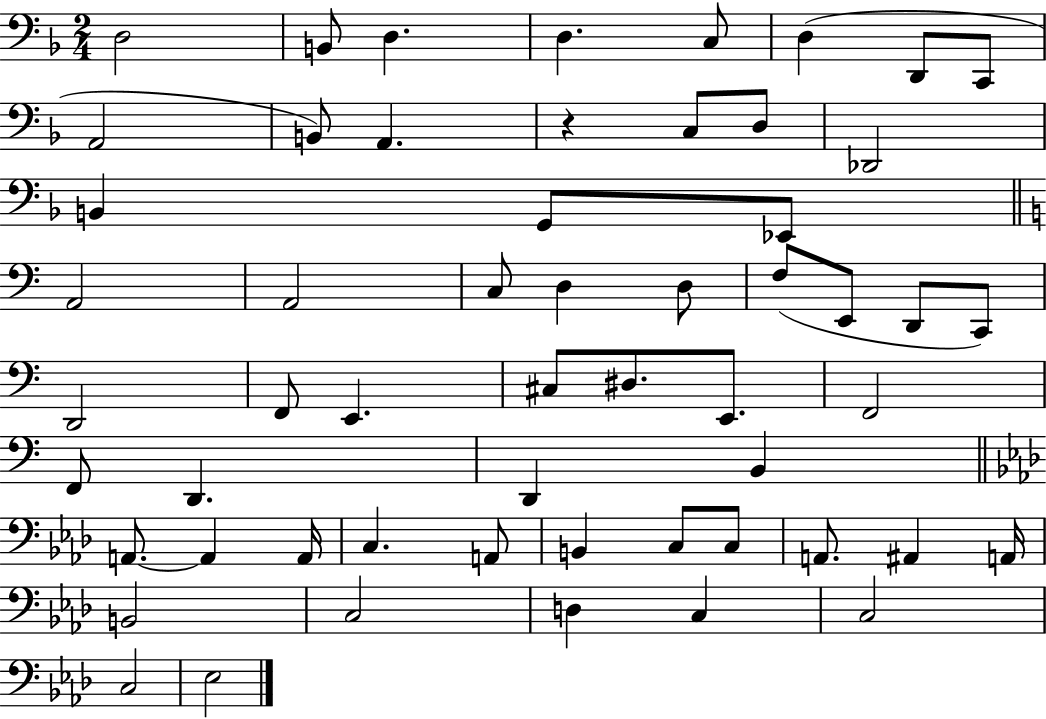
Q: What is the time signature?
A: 2/4